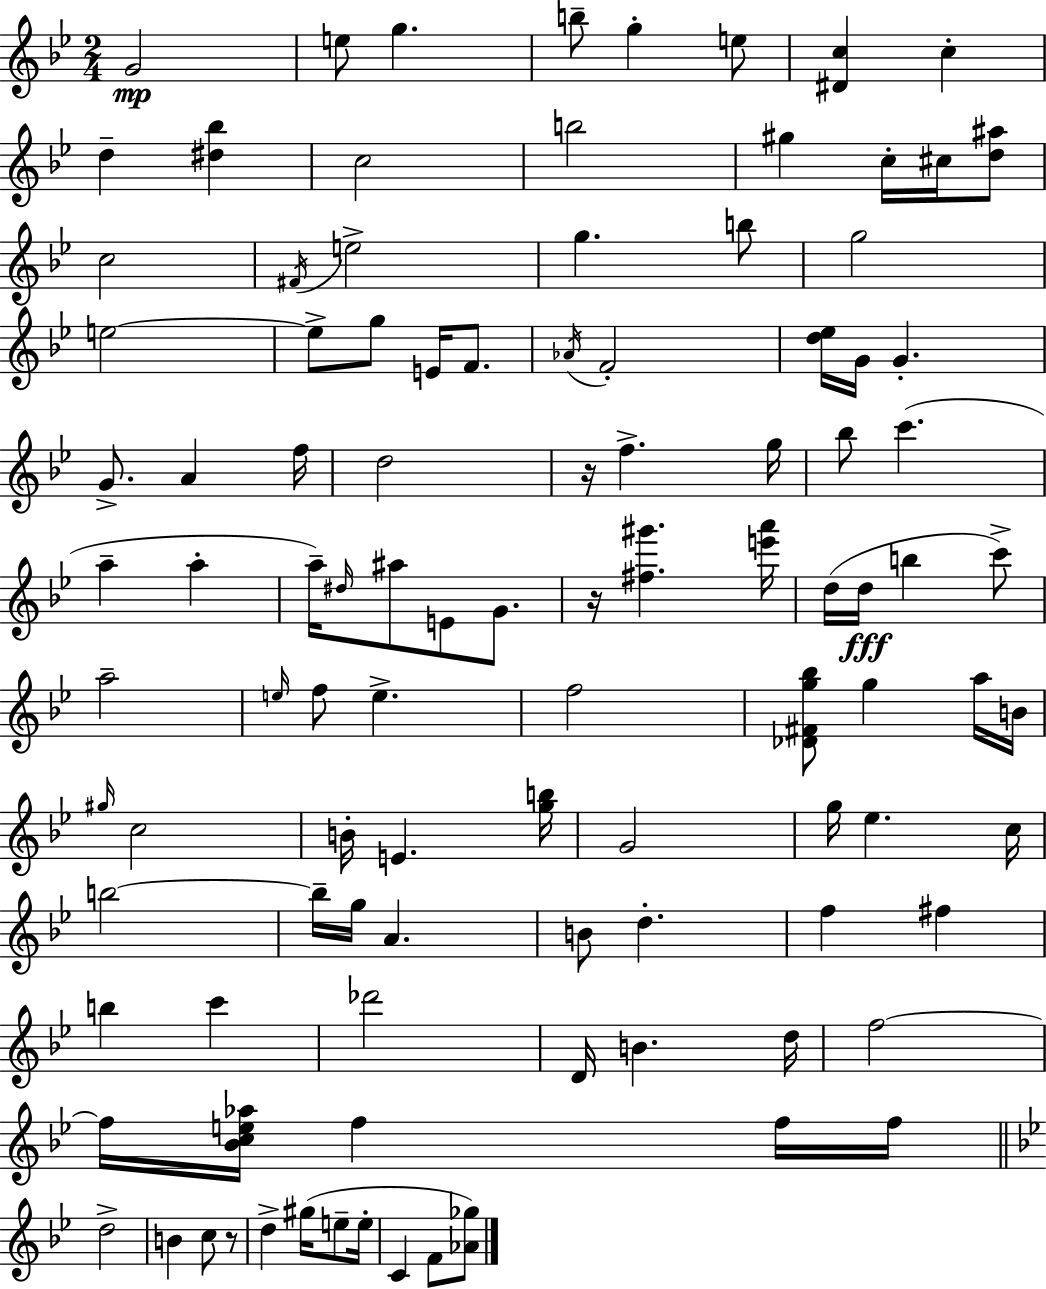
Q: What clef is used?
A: treble